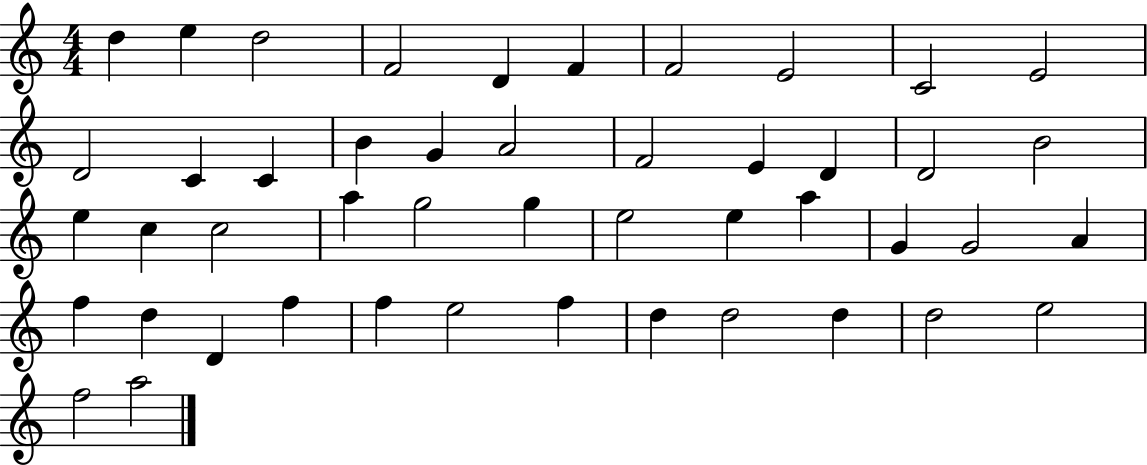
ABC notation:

X:1
T:
M:4/4
L:1/8
K:C
d2 e2 d4 | F4 D2 F2 | F4 E4 | C4 E4 |
D4 C2 C2 | B2 G2 A4 | F4 E2 D2 | D4 B4 |
e2 c2 c4 | a2 g4 g2 | e4 e2 a2 | G2 G4 A2 |
f2 d2 D2 f2 | f2 e4 f2 | d2 d4 d2 | d4 e4 |
f4 a4 |]